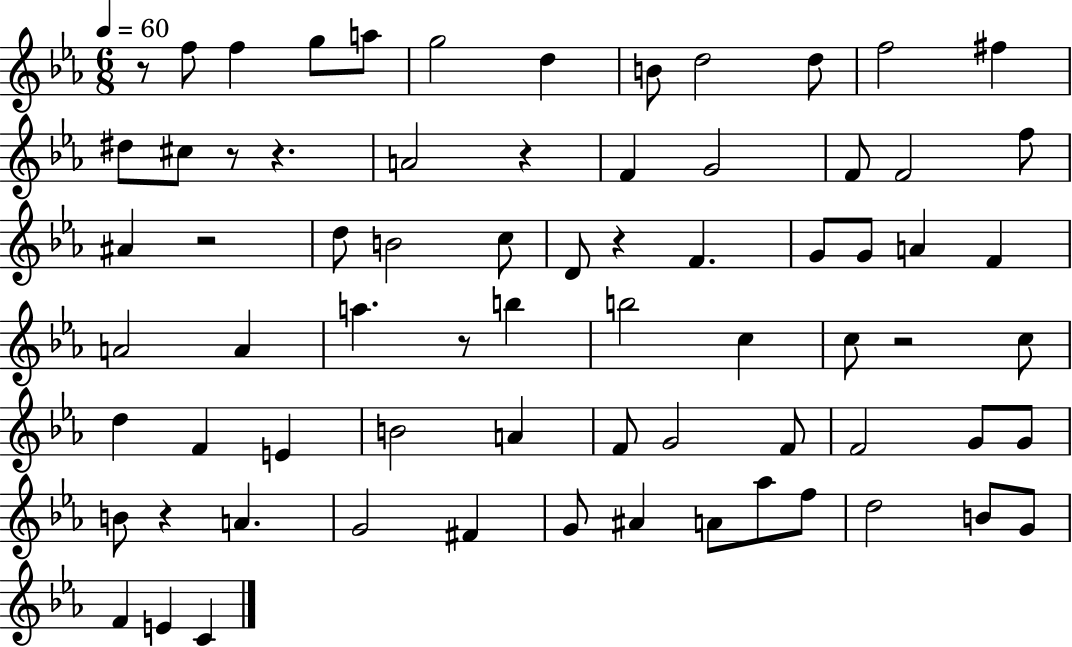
{
  \clef treble
  \numericTimeSignature
  \time 6/8
  \key ees \major
  \tempo 4 = 60
  r8 f''8 f''4 g''8 a''8 | g''2 d''4 | b'8 d''2 d''8 | f''2 fis''4 | \break dis''8 cis''8 r8 r4. | a'2 r4 | f'4 g'2 | f'8 f'2 f''8 | \break ais'4 r2 | d''8 b'2 c''8 | d'8 r4 f'4. | g'8 g'8 a'4 f'4 | \break a'2 a'4 | a''4. r8 b''4 | b''2 c''4 | c''8 r2 c''8 | \break d''4 f'4 e'4 | b'2 a'4 | f'8 g'2 f'8 | f'2 g'8 g'8 | \break b'8 r4 a'4. | g'2 fis'4 | g'8 ais'4 a'8 aes''8 f''8 | d''2 b'8 g'8 | \break f'4 e'4 c'4 | \bar "|."
}